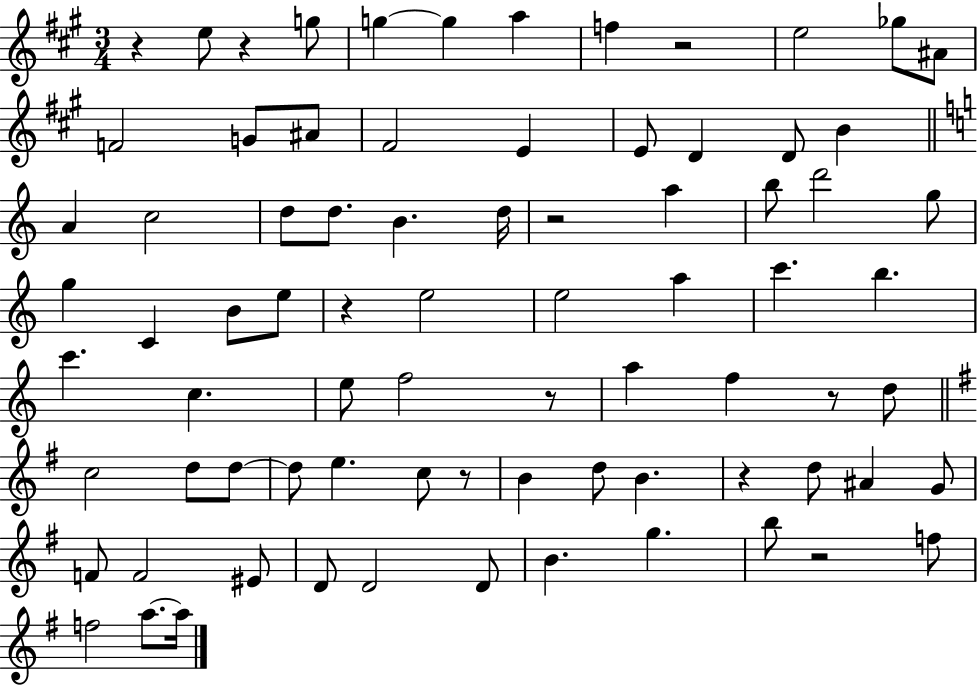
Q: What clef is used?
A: treble